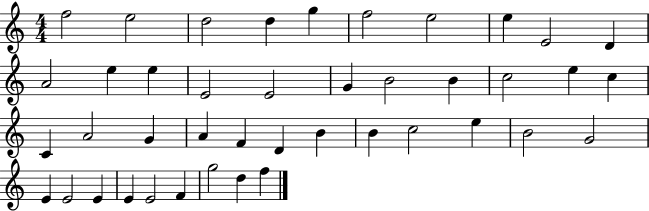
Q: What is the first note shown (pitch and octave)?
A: F5